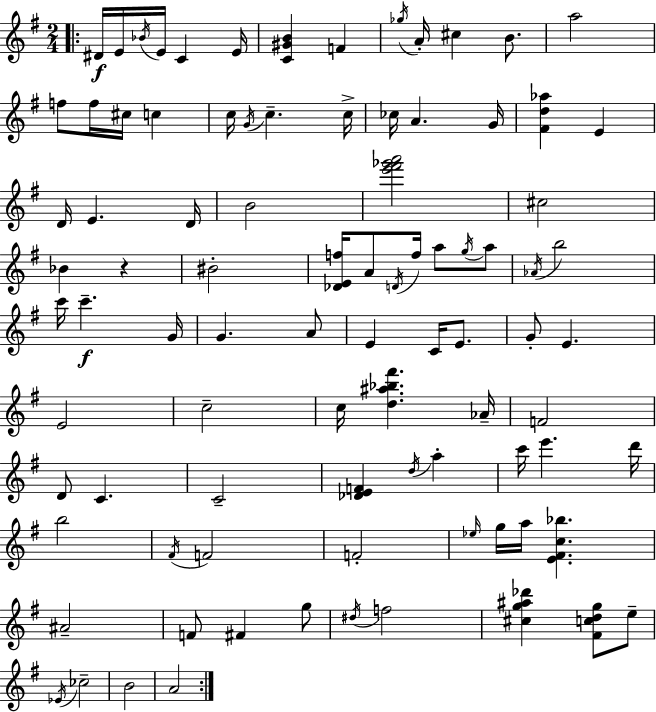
D#4/s E4/s {Bb4/s} E4/s C4/q E4/s [C4,G#4,B4]/q F4/q {Gb5/s} A4/s C#5/q B4/e. A5/h F5/e F5/s C#5/s C5/q C5/s {G4/s} C5/q. C5/s Cb5/s A4/q. G4/s [F#4,D5,Ab5]/q E4/q D4/s E4/q. D4/s B4/h [E6,F#6,Gb6,A6]/h C#5/h Bb4/q R/q B#4/h [Db4,E4,F5]/s A4/e {D4/s} F5/s A5/e {G5/s} A5/e {Ab4/s} B5/h C6/s C6/q. G4/s G4/q. A4/e E4/q C4/s E4/e. G4/e E4/q. E4/h C5/h C5/s [D5,A#5,Bb5,F#6]/q. Ab4/s F4/h D4/e C4/q. C4/h [Db4,E4,F4]/q {D5/s} A5/q C6/s E6/q. D6/s B5/h {F#4/s} F4/h F4/h {Eb5/s} G5/s A5/s [E4,F#4,C5,Bb5]/q. A#4/h F4/e F#4/q G5/e {D#5/s} F5/h [C#5,G5,A#5,Db6]/q [F#4,C5,D5,G5]/e E5/e {Eb4/s} Cb5/h B4/h A4/h